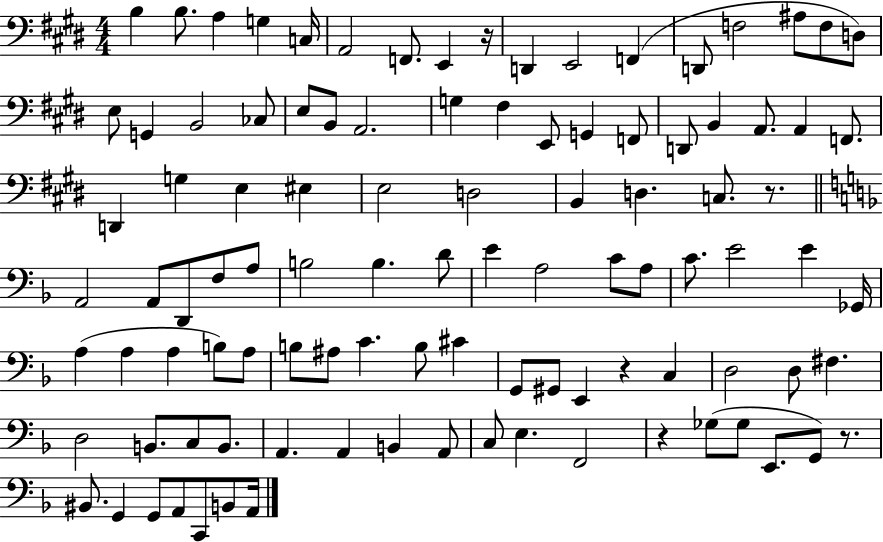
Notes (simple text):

B3/q B3/e. A3/q G3/q C3/s A2/h F2/e. E2/q R/s D2/q E2/h F2/q D2/e F3/h A#3/e F3/e D3/e E3/e G2/q B2/h Cb3/e E3/e B2/e A2/h. G3/q F#3/q E2/e G2/q F2/e D2/e B2/q A2/e. A2/q F2/e. D2/q G3/q E3/q E#3/q E3/h D3/h B2/q D3/q. C3/e. R/e. A2/h A2/e D2/e F3/e A3/e B3/h B3/q. D4/e E4/q A3/h C4/e A3/e C4/e. E4/h E4/q Gb2/s A3/q A3/q A3/q B3/e A3/e B3/e A#3/e C4/q. B3/e C#4/q G2/e G#2/e E2/q R/q C3/q D3/h D3/e F#3/q. D3/h B2/e. C3/e B2/e. A2/q. A2/q B2/q A2/e C3/e E3/q. F2/h R/q Gb3/e Gb3/e E2/e. G2/e R/e. B#2/e. G2/q G2/e A2/e C2/e B2/e A2/s